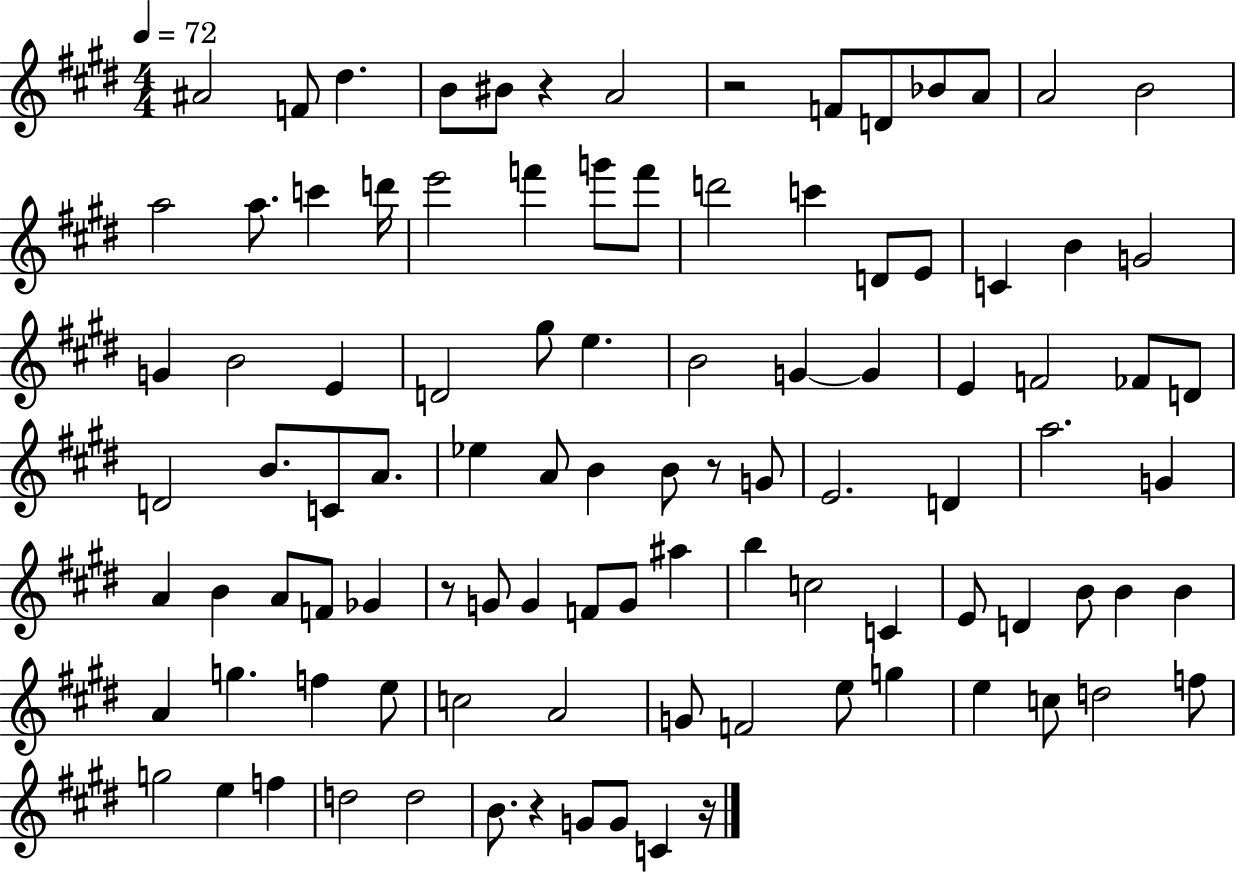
{
  \clef treble
  \numericTimeSignature
  \time 4/4
  \key e \major
  \tempo 4 = 72
  ais'2 f'8 dis''4. | b'8 bis'8 r4 a'2 | r2 f'8 d'8 bes'8 a'8 | a'2 b'2 | \break a''2 a''8. c'''4 d'''16 | e'''2 f'''4 g'''8 f'''8 | d'''2 c'''4 d'8 e'8 | c'4 b'4 g'2 | \break g'4 b'2 e'4 | d'2 gis''8 e''4. | b'2 g'4~ g'4 | e'4 f'2 fes'8 d'8 | \break d'2 b'8. c'8 a'8. | ees''4 a'8 b'4 b'8 r8 g'8 | e'2. d'4 | a''2. g'4 | \break a'4 b'4 a'8 f'8 ges'4 | r8 g'8 g'4 f'8 g'8 ais''4 | b''4 c''2 c'4 | e'8 d'4 b'8 b'4 b'4 | \break a'4 g''4. f''4 e''8 | c''2 a'2 | g'8 f'2 e''8 g''4 | e''4 c''8 d''2 f''8 | \break g''2 e''4 f''4 | d''2 d''2 | b'8. r4 g'8 g'8 c'4 r16 | \bar "|."
}